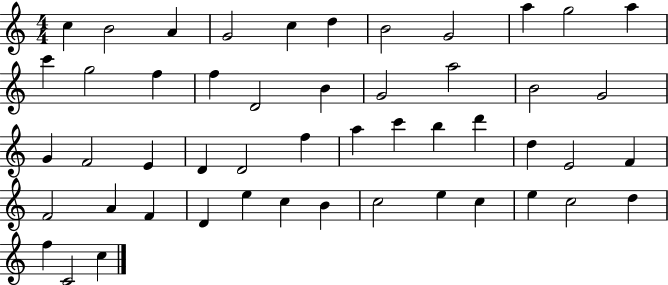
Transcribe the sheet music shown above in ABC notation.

X:1
T:
M:4/4
L:1/8
K:C
c2 B4 A2 | G4 c2 d2 | B4 G4 | a2 g4 a2 |
c'2 g4 f2 | f2 D4 B2 | G4 a4 | B4 G4 |
G2 F4 E2 | D2 D4 f2 | a2 c'2 b2 d'2 | d2 E4 F2 |
F4 A2 F2 | D2 e2 c2 B2 | c4 e2 c2 | e2 c4 d2 |
f2 C4 c2 |]